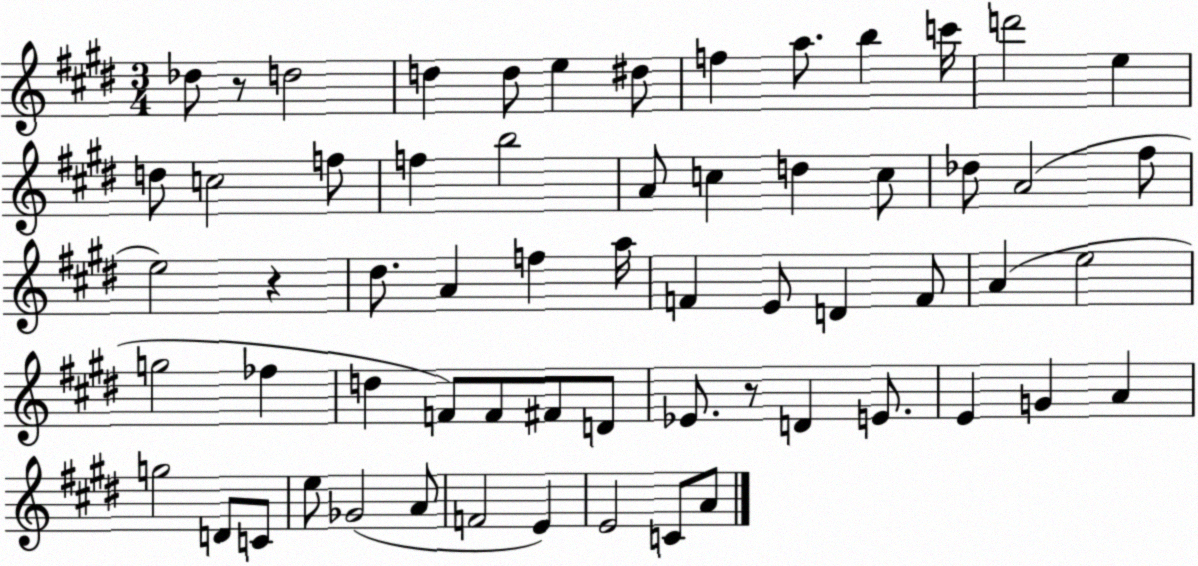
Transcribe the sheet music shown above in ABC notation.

X:1
T:
M:3/4
L:1/8
K:E
_d z =d4 | =d2 =d e2 ^d | =f2 a3/2 b2 =c'/2 | =d'4 e2 |
=d =c4 =f | =f2 b4 | A =c2 =d2 =c | _d (A4 f |
e4) z2 | d3/2 A2 =f2 a/2 | =F2 E =D2 =F | (A2 e4 |
=g4 _f2 | =d2 =F) =F ^F =D | _E3/2 z =D2 =E3/2 | E2 =G2 A2 |
=g4 =D =C | e (_G4 A | =F4 E2) | E4 =C A |]